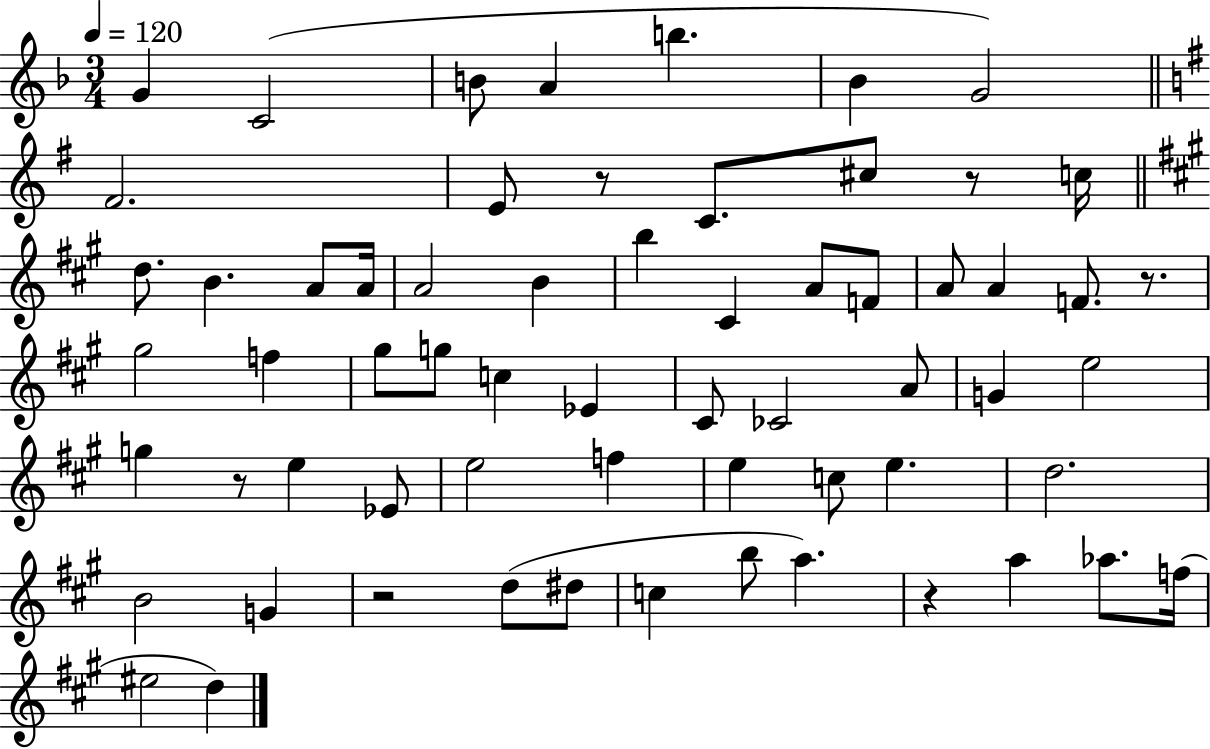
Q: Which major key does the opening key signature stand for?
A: F major